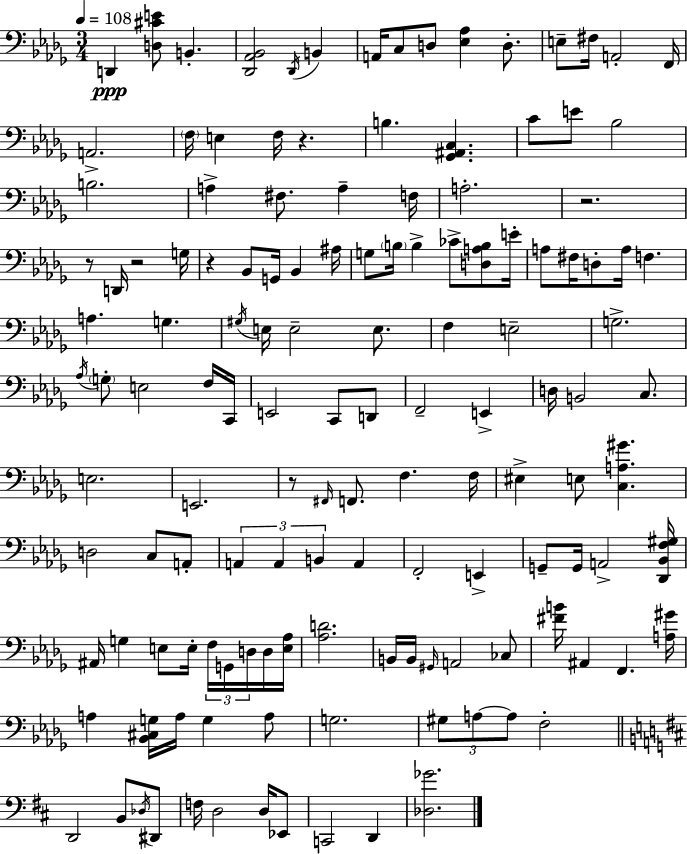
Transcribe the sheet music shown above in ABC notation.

X:1
T:
M:3/4
L:1/8
Q:1/4=108
K:Bbm clef=bass
!ppp!=D,,2 [=D,^C=E] .=B,,3 | [D,,A,,B,,]4 {/D,,/2} =B,,2 | =A,,/2 C, =D, [E,_A,]2 .=D,3/2 | !tenuto!=E, ^F,/2 .=A,,4 =F,,/2 |
!accent!=A,,6 | F,/2 =E,2 F,/2 z3 | =B,3 [G,,^A,,C,]3 | C =E B,4 |
=B,6 | !accent!=A,2 ^F,3/2 !tenuto!=A,2 =F,/2 | .=A,6 | z6 |
z =D,,/2 z4 =G,/2 | z2 B,, =G,,/2 B,,2 ^A,/2 | =G, =B,/2 !accent!=B,2 !accent!_C [=D,=A,=B,] .=E/2 | =A, ^F,/2 .=D, =A,/2 =F,3 |
=A,3 =G,3 | {/^G,/2} =E,/2 !tenuto!=E,4 =E,3/2 | F,2 !tenuto!=E,4 | !accent!=G,6 |
{/A,/2} .=G, =E,4 F,/2 C,,/2 | =E,,4 C,, =D,, | !tenuto!F,,4 !accent!=E,,2 | =D,/2 =B,,4 C,3/2 |
=E,6 | =E,,6 | z {^F,,/2} =F,,3/2 =F,3 =F,/2 | !accent!^E,2 =E, [C,=A,^G]3 |
=D,4 C, .=A,, | (3=A,,2 =A,,2 =B,,2 =A,,2 | .F,,4 !accent!=E,,2 | !tenuto!=G,, =G,,/2 !accent!=A,,4 [D,,B,,F,^G,]/2 |
^A,,/2 =G,2 =E, .=E,/2 (3F,/2 =G,,/2 =D,/2 =D,/2 [=E,_A,]/2 | [A,=D]6 | =B,,/2 =B,,/2 {^G,,/2} =A,,4 _C, | [^F=B]/2 ^A,,2 =F,,3 [=A,^G]/2 |
=A,2 [B,,^C,=G,]/2 =A,/2 =G,2 =A, | =G,6 | (3^G, =A,- =A, .F,4 ||
K:Bm clef=bass
D,,4 B,, {/_D,/2} ^D,, | =F,/2 D,4 D,/2 _E,, | =C,,4 D,,2 | [_D,_G]6 |]